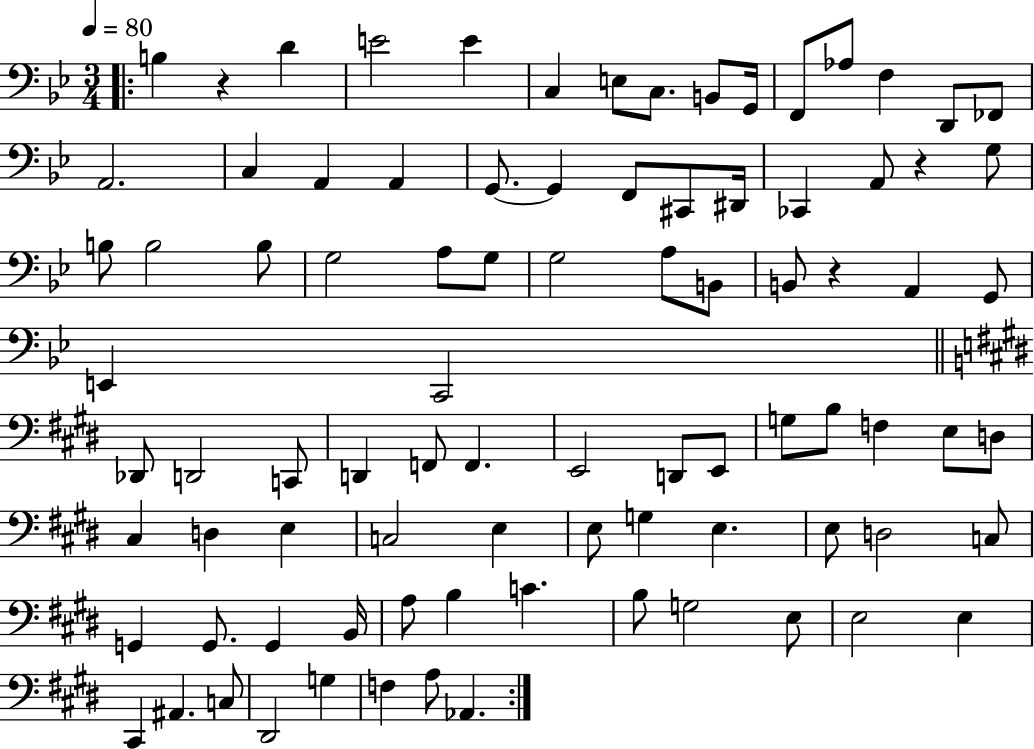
B3/q R/q D4/q E4/h E4/q C3/q E3/e C3/e. B2/e G2/s F2/e Ab3/e F3/q D2/e Fb2/e A2/h. C3/q A2/q A2/q G2/e. G2/q F2/e C#2/e D#2/s Cb2/q A2/e R/q G3/e B3/e B3/h B3/e G3/h A3/e G3/e G3/h A3/e B2/e B2/e R/q A2/q G2/e E2/q C2/h Db2/e D2/h C2/e D2/q F2/e F2/q. E2/h D2/e E2/e G3/e B3/e F3/q E3/e D3/e C#3/q D3/q E3/q C3/h E3/q E3/e G3/q E3/q. E3/e D3/h C3/e G2/q G2/e. G2/q B2/s A3/e B3/q C4/q. B3/e G3/h E3/e E3/h E3/q C#2/q A#2/q. C3/e D#2/h G3/q F3/q A3/e Ab2/q.